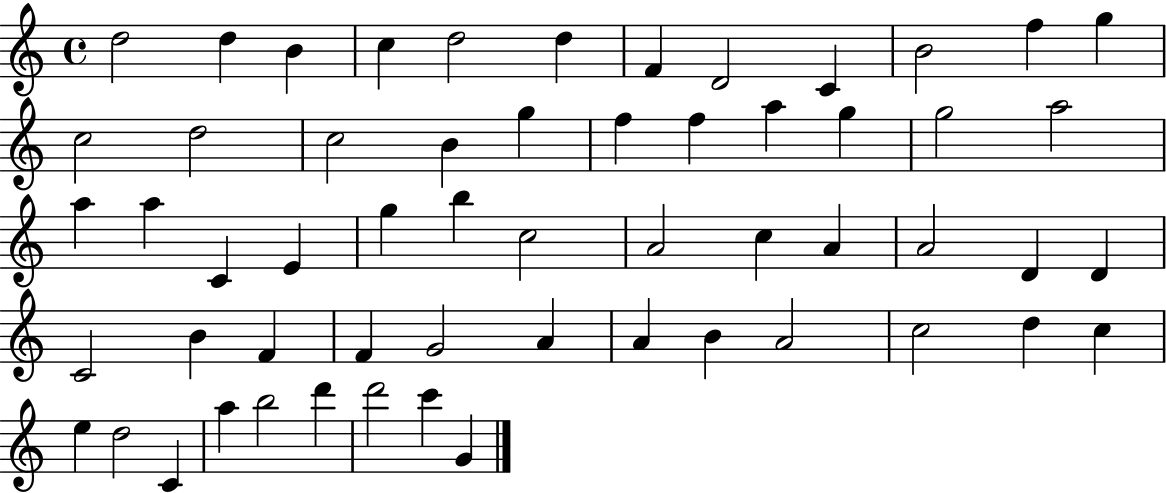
{
  \clef treble
  \time 4/4
  \defaultTimeSignature
  \key c \major
  d''2 d''4 b'4 | c''4 d''2 d''4 | f'4 d'2 c'4 | b'2 f''4 g''4 | \break c''2 d''2 | c''2 b'4 g''4 | f''4 f''4 a''4 g''4 | g''2 a''2 | \break a''4 a''4 c'4 e'4 | g''4 b''4 c''2 | a'2 c''4 a'4 | a'2 d'4 d'4 | \break c'2 b'4 f'4 | f'4 g'2 a'4 | a'4 b'4 a'2 | c''2 d''4 c''4 | \break e''4 d''2 c'4 | a''4 b''2 d'''4 | d'''2 c'''4 g'4 | \bar "|."
}